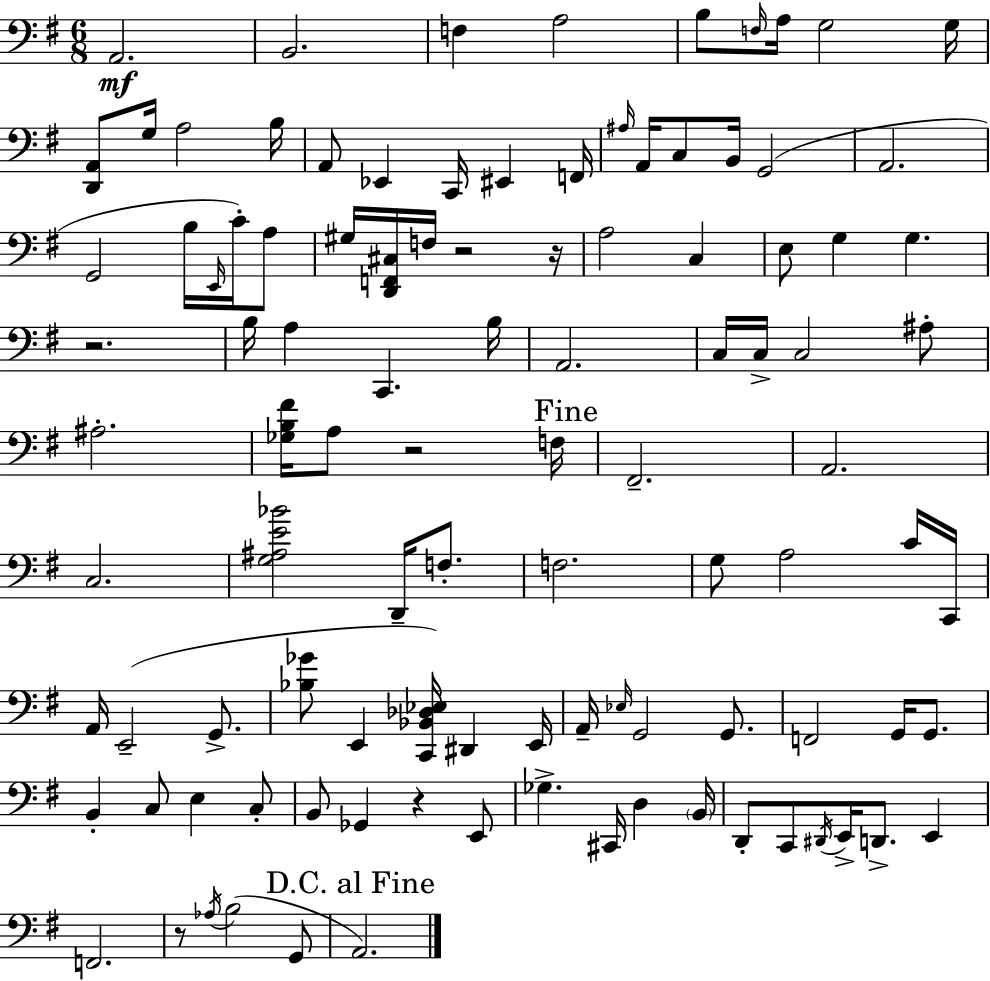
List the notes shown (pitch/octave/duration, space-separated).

A2/h. B2/h. F3/q A3/h B3/e {F3/s} A3/s G3/h G3/s [D2,A2]/e G3/s A3/h B3/s A2/e Eb2/q C2/s E#2/q F2/s {A#3/s} A2/s C3/e B2/s G2/h A2/h. G2/h B3/s {E2/s} C4/s A3/e G#3/s [D2,F2,C#3]/s F3/s R/h R/s A3/h C3/q E3/e G3/q G3/q. R/h. B3/s A3/q C2/q. B3/s A2/h. C3/s C3/s C3/h A#3/e A#3/h. [Gb3,B3,F#4]/s A3/e R/h F3/s F#2/h. A2/h. C3/h. [G3,A#3,E4,Bb4]/h D2/s F3/e. F3/h. G3/e A3/h C4/s C2/s A2/s E2/h G2/e. [Bb3,Gb4]/e E2/q [C2,Bb2,Db3,Eb3]/s D#2/q E2/s A2/s {Eb3/s} G2/h G2/e. F2/h G2/s G2/e. B2/q C3/e E3/q C3/e B2/e Gb2/q R/q E2/e Gb3/q. C#2/s D3/q B2/s D2/e C2/e {D#2/s} E2/s D2/e. E2/q F2/h. R/e {Ab3/s} B3/h G2/e A2/h.